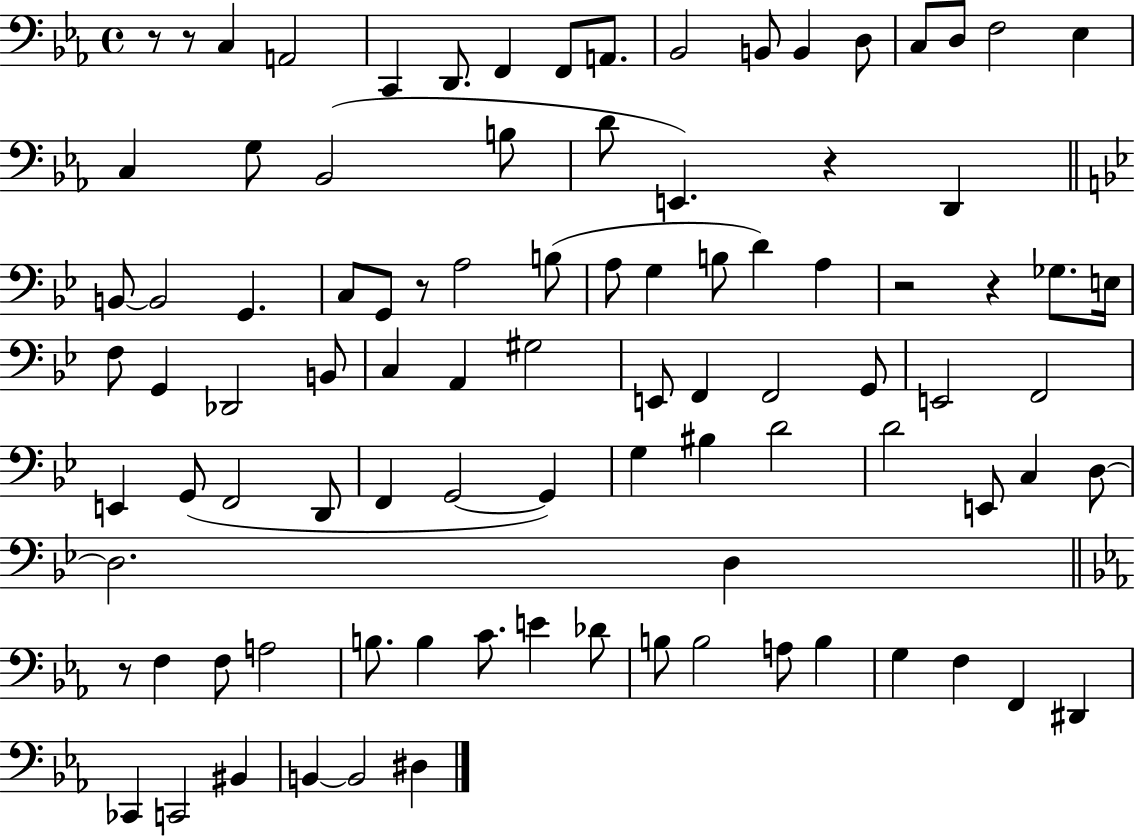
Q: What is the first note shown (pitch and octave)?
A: C3